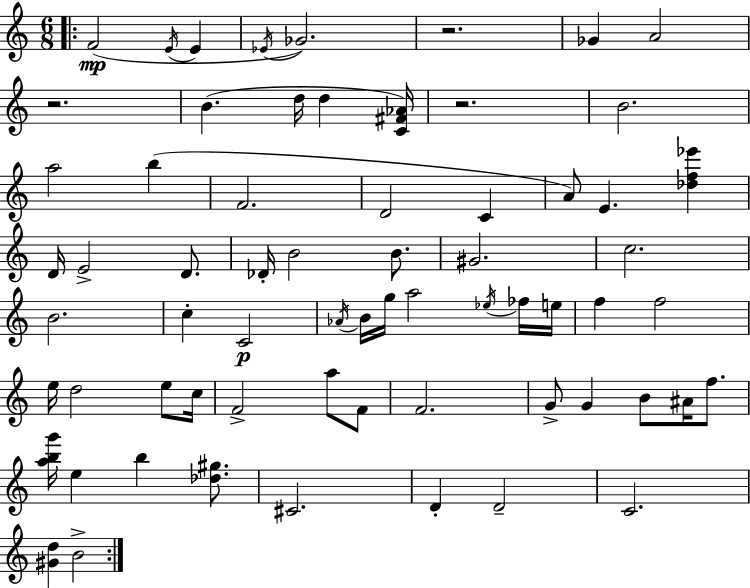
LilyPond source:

{
  \clef treble
  \numericTimeSignature
  \time 6/8
  \key a \minor
  \repeat volta 2 { \bar ".|:" f'2(\mp \acciaccatura { e'16 } e'4 | \acciaccatura { ees'16 } ges'2.) | r2. | ges'4 a'2 | \break r2. | b'4.( d''16 d''4 <c' fis' aes'>16) | r2. | b'2. | \break a''2 b''4( | f'2. | d'2 c'4 | a'8) e'4. <des'' f'' ees'''>4 | \break d'16 e'2-> d'8. | des'16-. b'2 b'8. | gis'2. | c''2. | \break b'2. | c''4-. c'2\p | \acciaccatura { aes'16 } b'16 g''16 a''2 \acciaccatura { ees''16 } fes''16 e''16 | f''4 f''2 | \break e''16 d''2 e''8 c''16 | f'2-> a''8 f'8 | f'2. | g'8-> g'4 b'8 ais'16 f''8. | \break <a'' b'' g'''>16 e''4 b''4 <des'' gis''>8. | cis'2. | d'4-. d'2-- | c'2. | \break <gis' d''>4 b'2-> | }
}